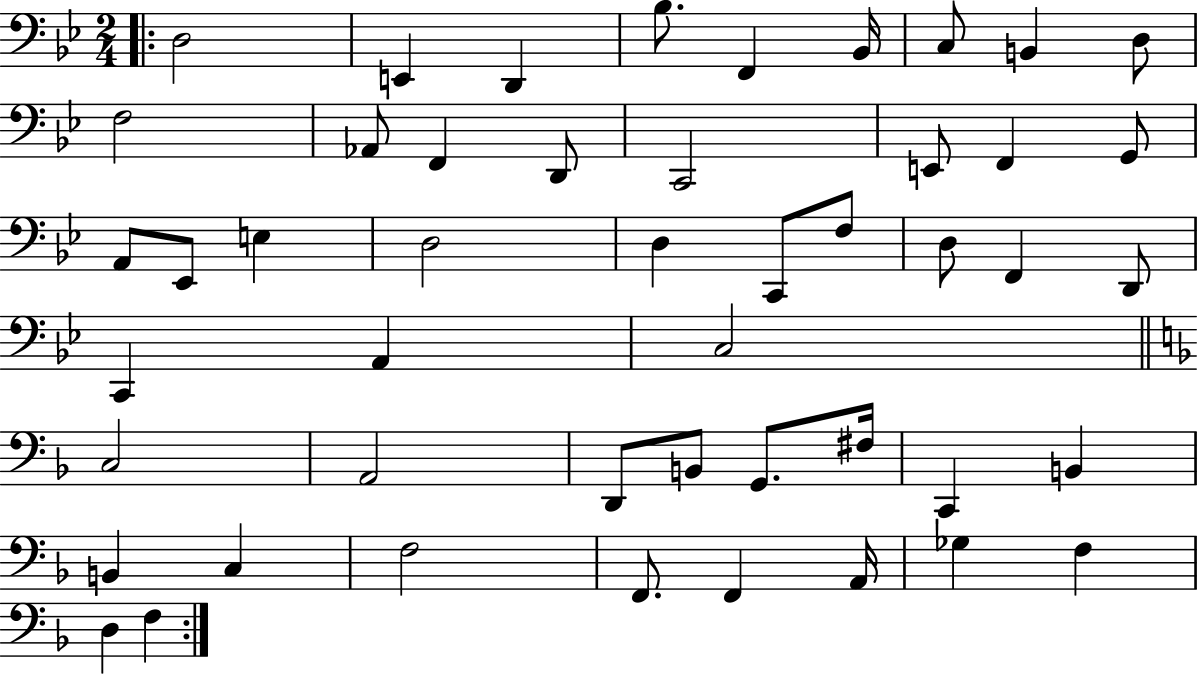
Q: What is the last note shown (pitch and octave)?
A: F3